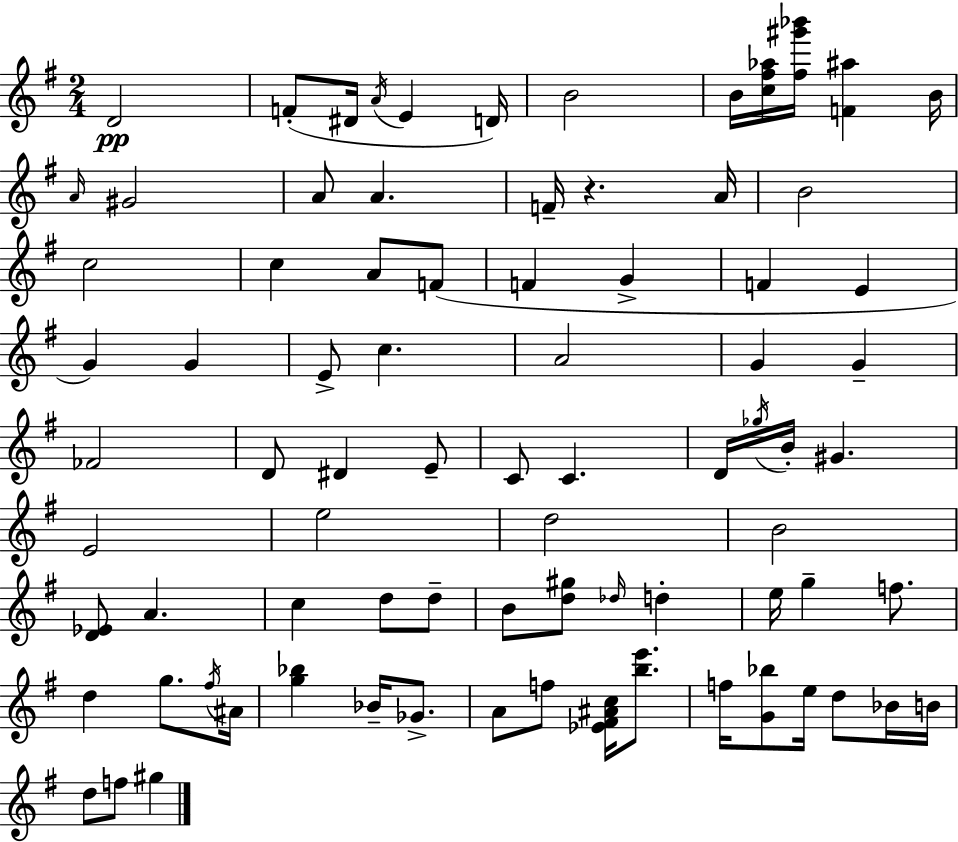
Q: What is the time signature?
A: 2/4